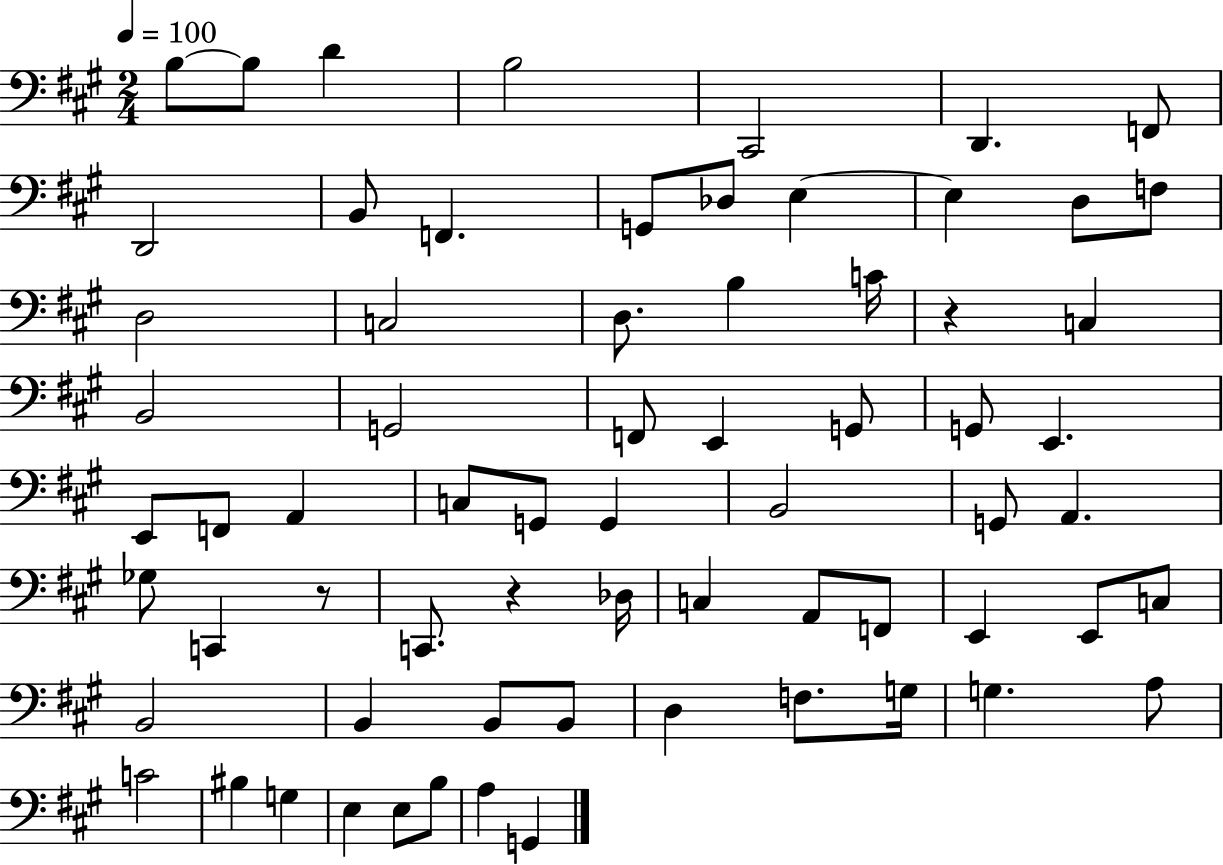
X:1
T:
M:2/4
L:1/8
Q:1/4=100
K:A clef=bass
B,- B, D2 | B,4 | C,,4 | D,,3 =F,, |
D,,4 | B,, =F,,3 | =G,, _D, E,2- | E,2 D, =F, |
D,4 | =C,4 | D,3/2 B,2 =C/2 | z2 =C,2 |
B,,4 | =G,,4 | =F,, E,,2 =G,, | =G,, E,,3 |
E,, =F,, A,,2 | =C, =G,, =G,,2 | B,,4 | =G,, A,,3 |
_G, =C,,2 z | =C,,3/2 z2 _D,/2 | =C,2 A,, =F,, | E,,2 E,, =C, |
B,,4 | B,,2 B,, B,, | D,2 =F,3/2 =G,/2 | =G,3 A, |
=C4 | ^B,2 =G,2 | E,2 E, B, | A,2 =G,,2 |]